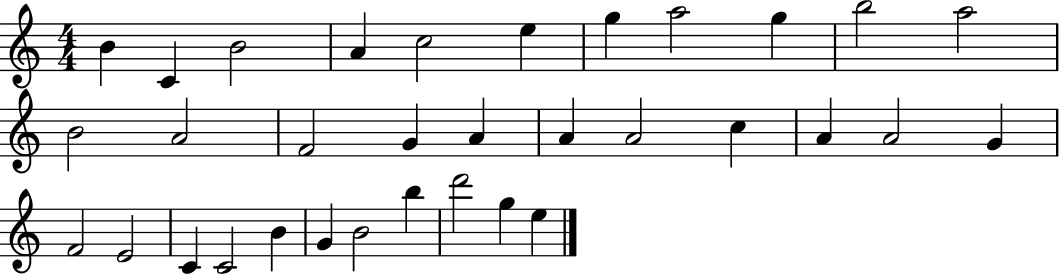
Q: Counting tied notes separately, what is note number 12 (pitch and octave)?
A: B4